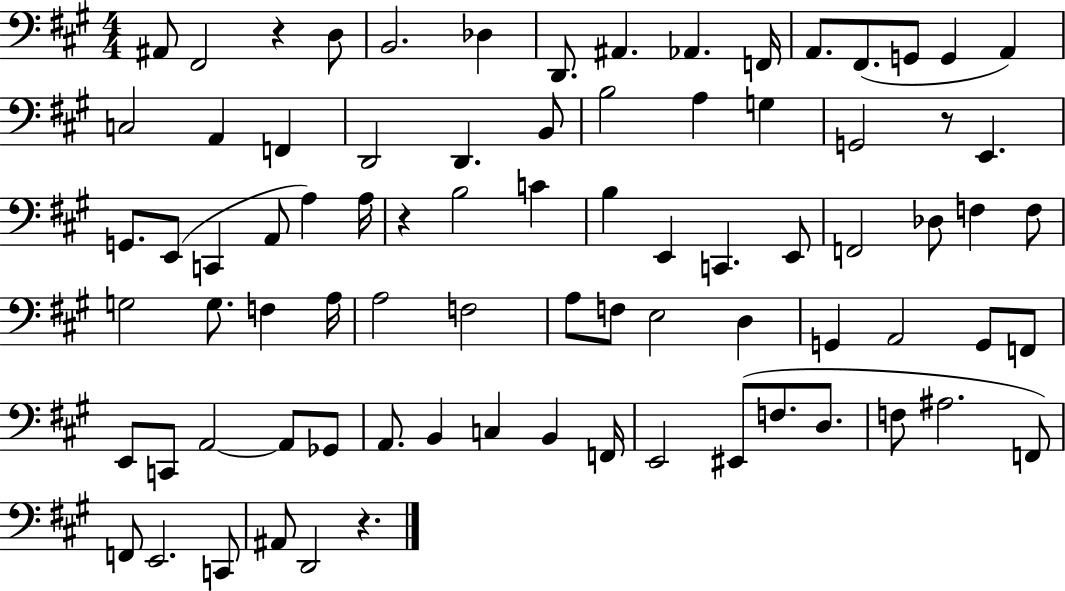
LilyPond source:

{
  \clef bass
  \numericTimeSignature
  \time 4/4
  \key a \major
  ais,8 fis,2 r4 d8 | b,2. des4 | d,8. ais,4. aes,4. f,16 | a,8. fis,8.( g,8 g,4 a,4) | \break c2 a,4 f,4 | d,2 d,4. b,8 | b2 a4 g4 | g,2 r8 e,4. | \break g,8. e,8( c,4 a,8 a4) a16 | r4 b2 c'4 | b4 e,4 c,4. e,8 | f,2 des8 f4 f8 | \break g2 g8. f4 a16 | a2 f2 | a8 f8 e2 d4 | g,4 a,2 g,8 f,8 | \break e,8 c,8 a,2~ a,8 ges,8 | a,8. b,4 c4 b,4 f,16 | e,2 eis,8( f8. d8. | f8 ais2. f,8) | \break f,8 e,2. c,8 | ais,8 d,2 r4. | \bar "|."
}